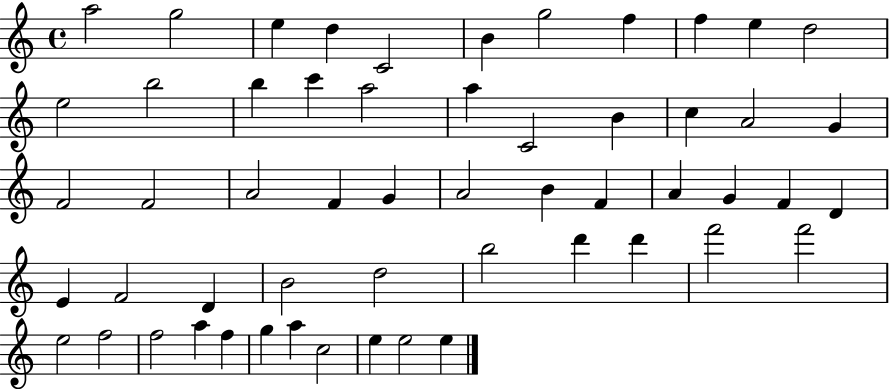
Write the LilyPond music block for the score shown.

{
  \clef treble
  \time 4/4
  \defaultTimeSignature
  \key c \major
  a''2 g''2 | e''4 d''4 c'2 | b'4 g''2 f''4 | f''4 e''4 d''2 | \break e''2 b''2 | b''4 c'''4 a''2 | a''4 c'2 b'4 | c''4 a'2 g'4 | \break f'2 f'2 | a'2 f'4 g'4 | a'2 b'4 f'4 | a'4 g'4 f'4 d'4 | \break e'4 f'2 d'4 | b'2 d''2 | b''2 d'''4 d'''4 | f'''2 f'''2 | \break e''2 f''2 | f''2 a''4 f''4 | g''4 a''4 c''2 | e''4 e''2 e''4 | \break \bar "|."
}